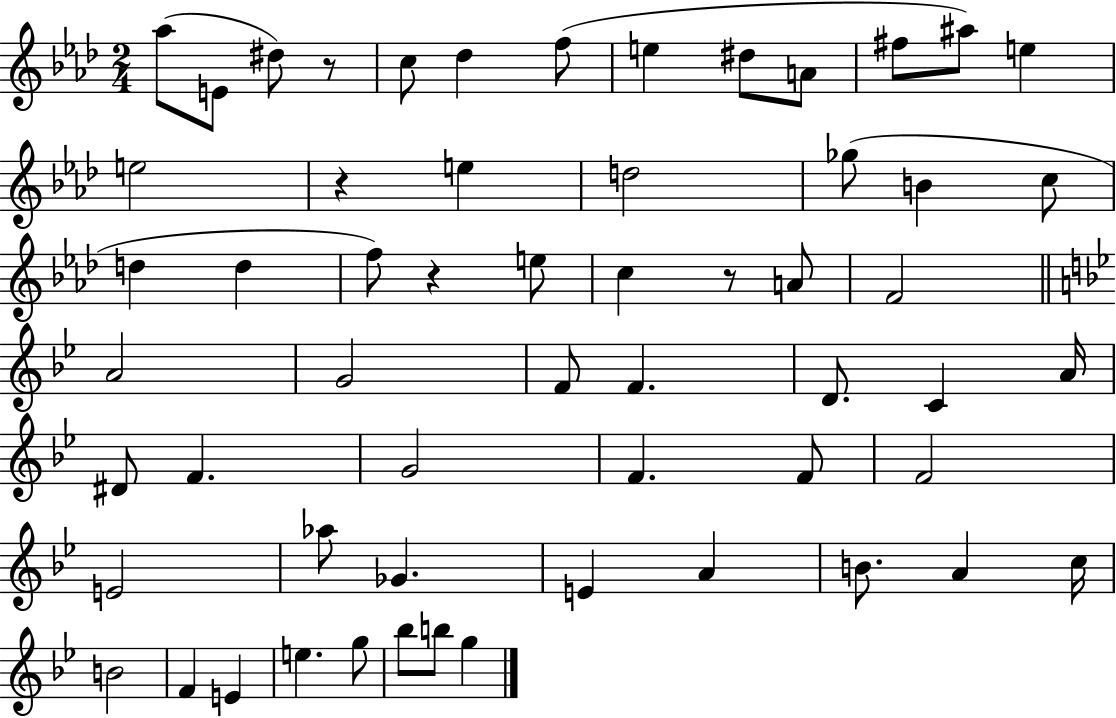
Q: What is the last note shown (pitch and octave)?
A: G5